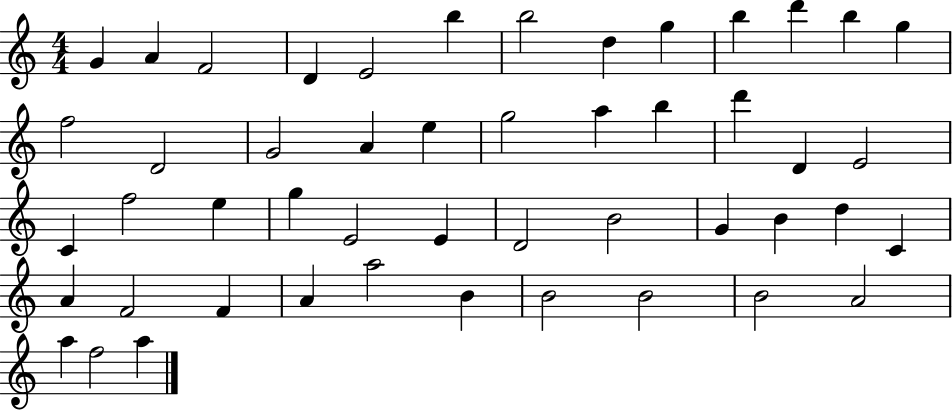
G4/q A4/q F4/h D4/q E4/h B5/q B5/h D5/q G5/q B5/q D6/q B5/q G5/q F5/h D4/h G4/h A4/q E5/q G5/h A5/q B5/q D6/q D4/q E4/h C4/q F5/h E5/q G5/q E4/h E4/q D4/h B4/h G4/q B4/q D5/q C4/q A4/q F4/h F4/q A4/q A5/h B4/q B4/h B4/h B4/h A4/h A5/q F5/h A5/q